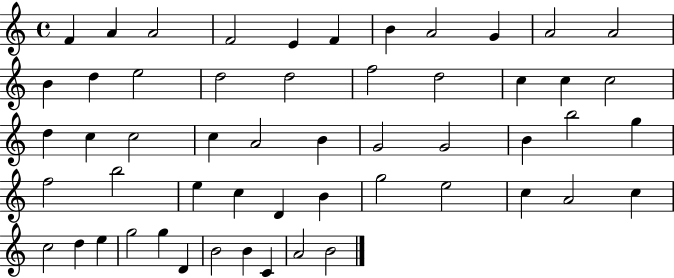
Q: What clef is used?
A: treble